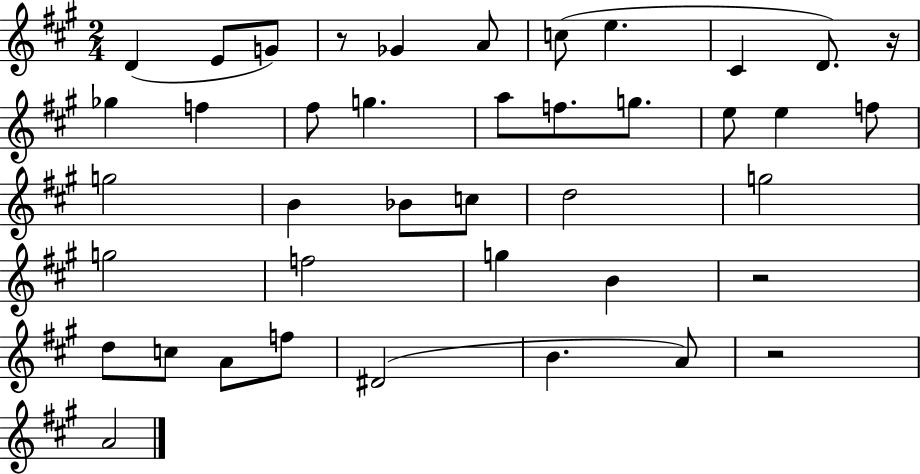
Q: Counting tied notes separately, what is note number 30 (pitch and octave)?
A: D5